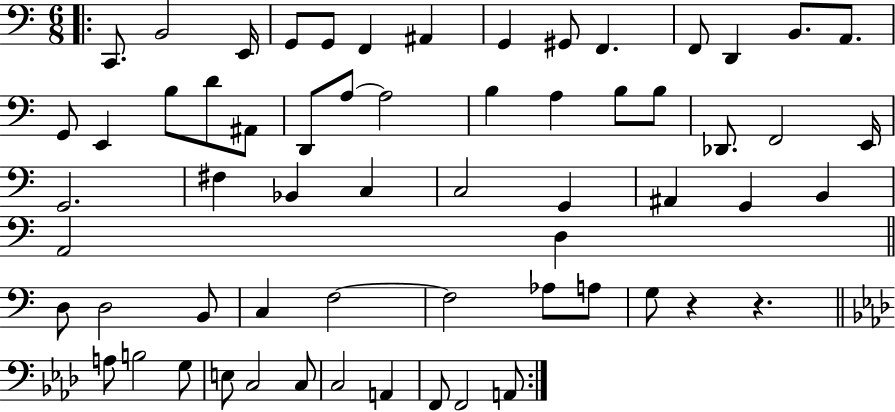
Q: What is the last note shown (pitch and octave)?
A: A2